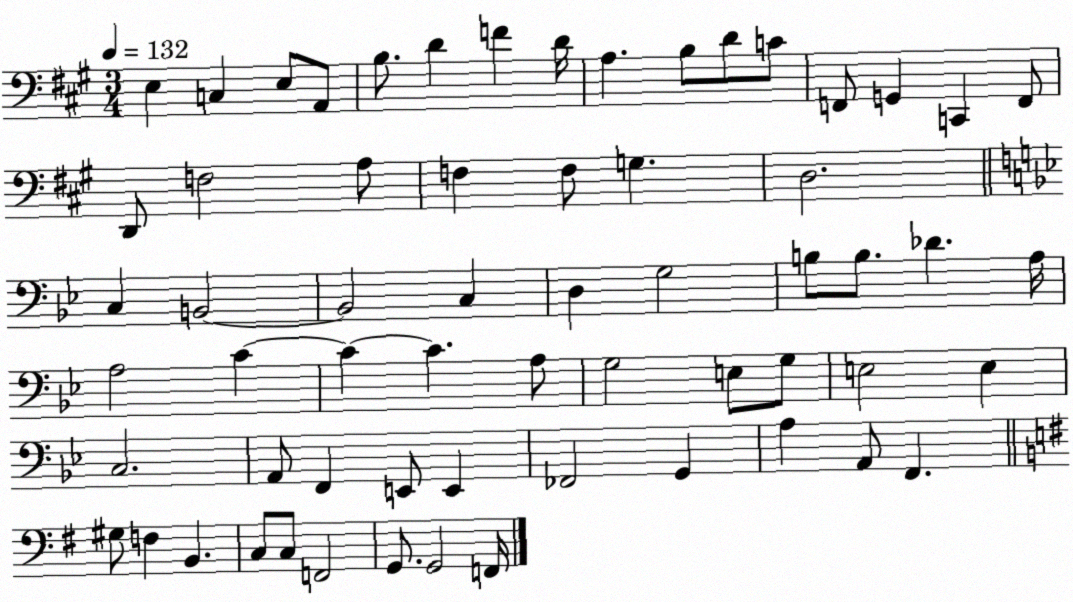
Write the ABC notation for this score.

X:1
T:
M:3/4
L:1/8
Q:1/4=132
K:A clef=bass
E,2 =C,2 E, A,, | B,3/2 D2 =F2 D/2 | A,3 B, D =C | =F,, =G,,2 =C,,2 =F,, |
D,, =F,4 A, | =F,2 =F, =G,3 | D,6 ||
K:Bb clef=bass
C,2 =B,,4- | =B,,4 C,2 | D,2 G,4 | =B, =B,3/2 _D3 A,/2 |
A,4 C2- | C2- C3 A, | G,4 =E, G, | =E,4 =E,2 |
C,6 | A,, F,,2 =E,, =E,,2 | _F,,4 G,,2 | A,2 A,, F,,3 ||
K:G clef=bass
^G, =F,2 B,,3 | C, C, =F,,4 | G,,3/2 G,,4 =F,,/2 |]